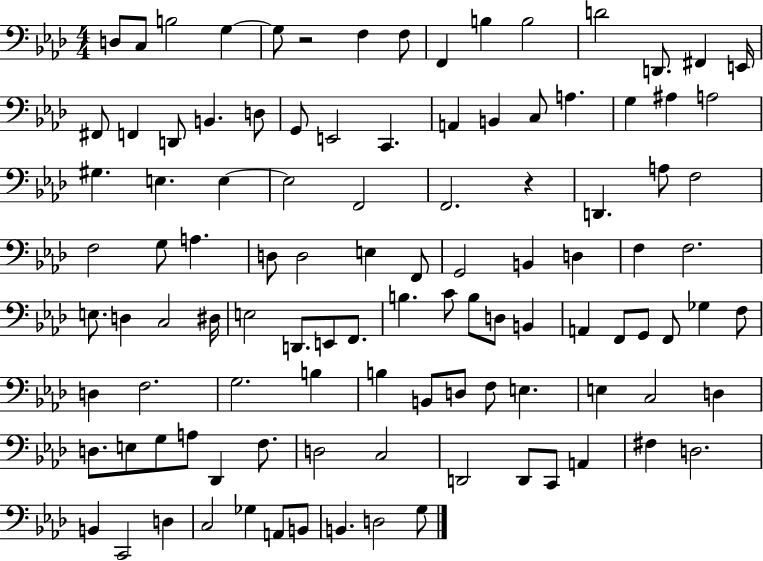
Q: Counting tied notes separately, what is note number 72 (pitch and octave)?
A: G3